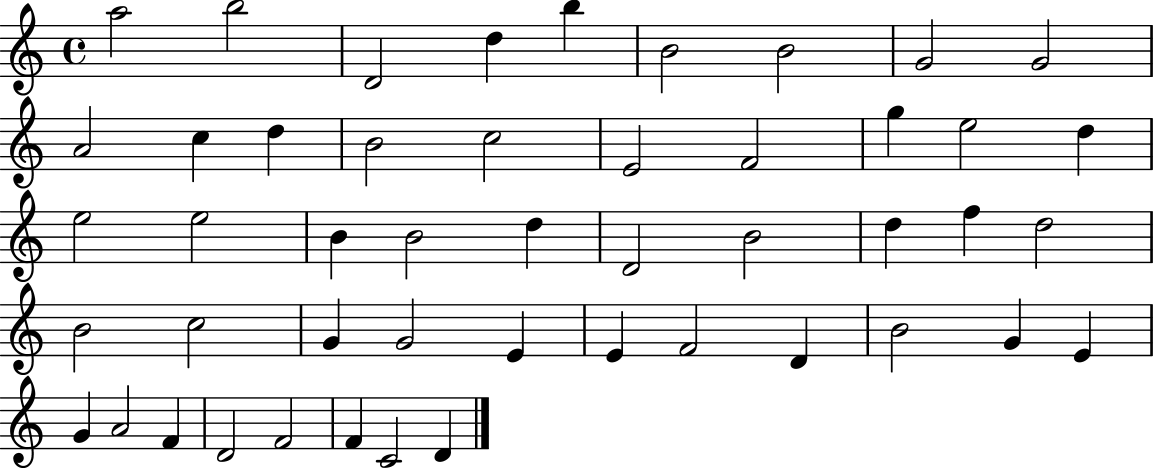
A5/h B5/h D4/h D5/q B5/q B4/h B4/h G4/h G4/h A4/h C5/q D5/q B4/h C5/h E4/h F4/h G5/q E5/h D5/q E5/h E5/h B4/q B4/h D5/q D4/h B4/h D5/q F5/q D5/h B4/h C5/h G4/q G4/h E4/q E4/q F4/h D4/q B4/h G4/q E4/q G4/q A4/h F4/q D4/h F4/h F4/q C4/h D4/q